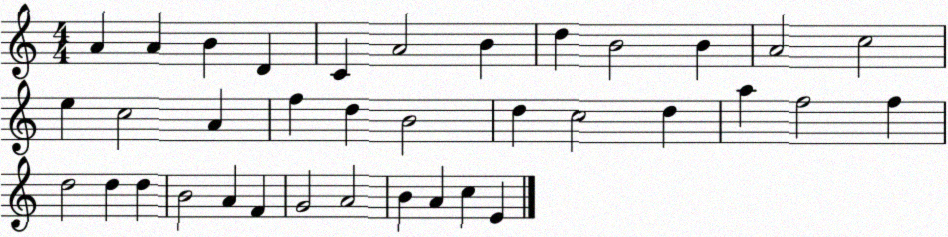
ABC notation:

X:1
T:
M:4/4
L:1/8
K:C
A2 A2 B2 D2 | C2 A4 B2 | d2 B4 B2 | A4 c4 |
e2 c4 A2 | f2 d2 B4 | d2 c4 d2 | a2 f4 f2 |
d4 d2 d2 | B4 A2 F2 | G4 A4 | B2 A2 c2 E2 |]